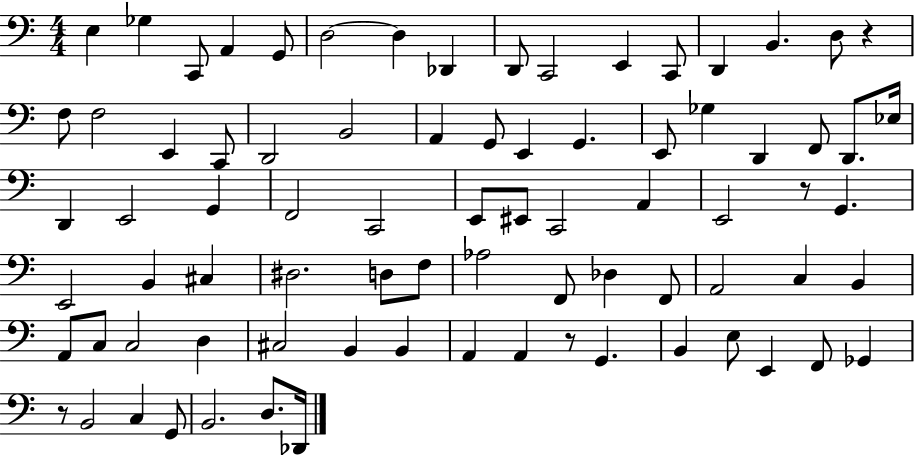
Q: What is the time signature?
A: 4/4